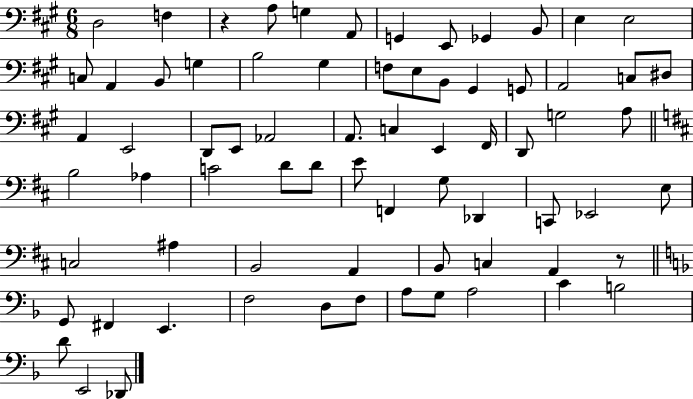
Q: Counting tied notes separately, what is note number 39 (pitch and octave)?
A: Ab3